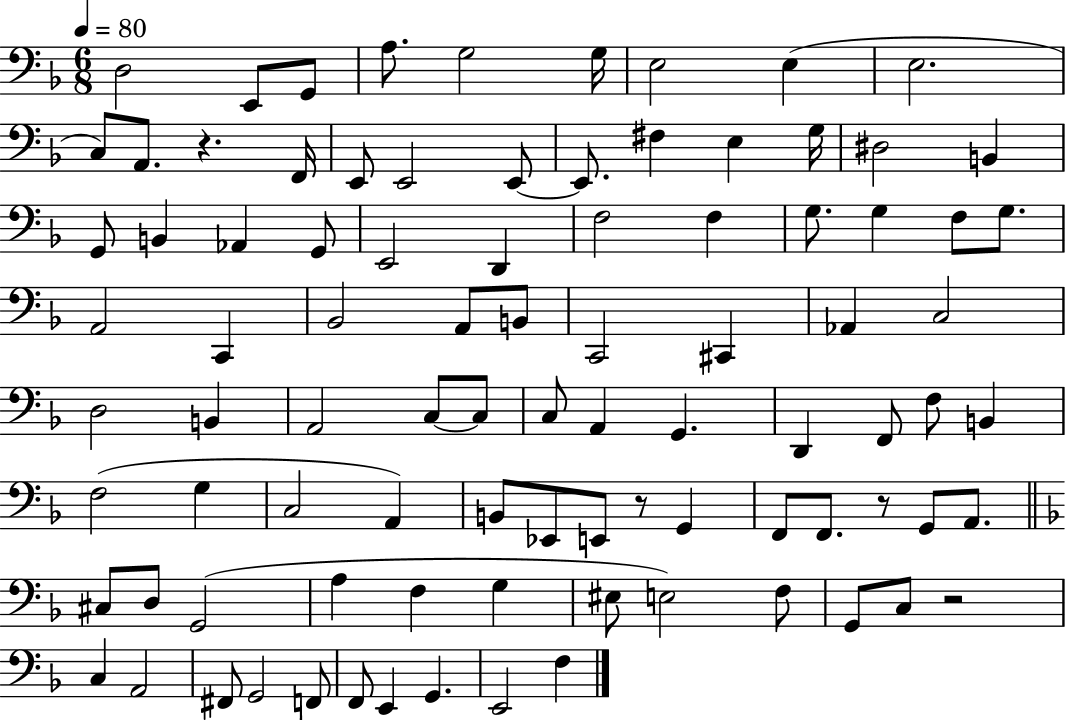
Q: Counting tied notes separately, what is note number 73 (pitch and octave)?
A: E#3